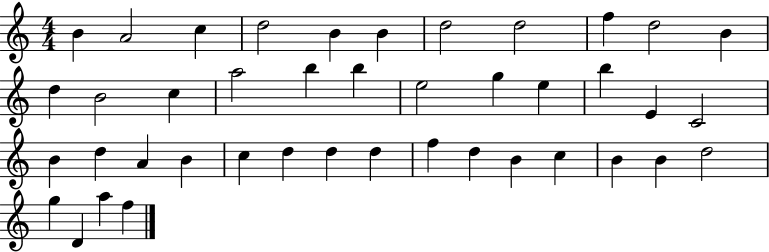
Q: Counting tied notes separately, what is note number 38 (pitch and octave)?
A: D5